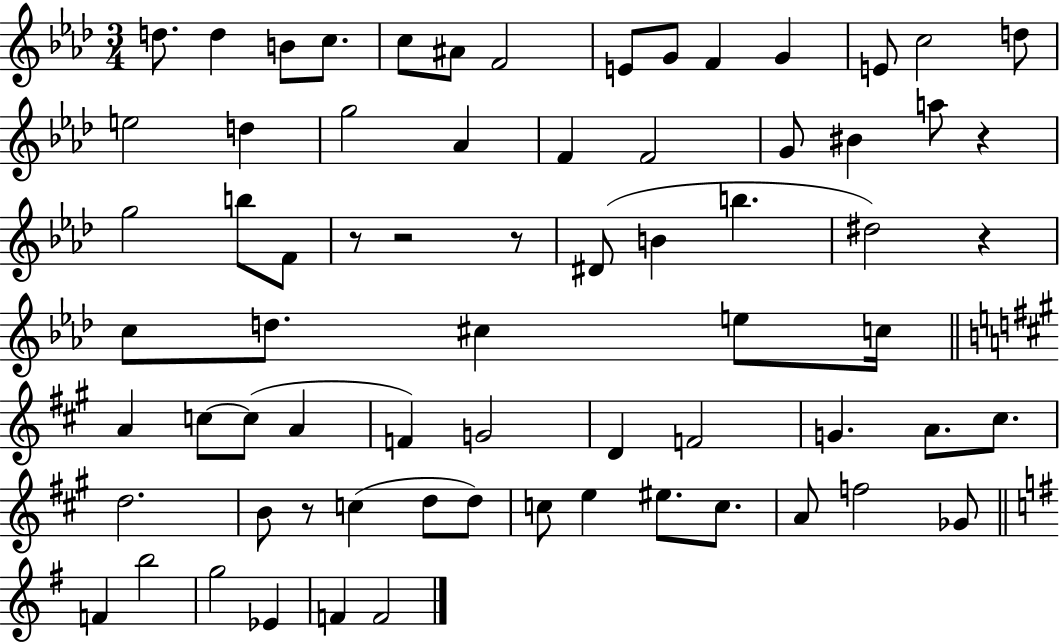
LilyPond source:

{
  \clef treble
  \numericTimeSignature
  \time 3/4
  \key aes \major
  d''8. d''4 b'8 c''8. | c''8 ais'8 f'2 | e'8 g'8 f'4 g'4 | e'8 c''2 d''8 | \break e''2 d''4 | g''2 aes'4 | f'4 f'2 | g'8 bis'4 a''8 r4 | \break g''2 b''8 f'8 | r8 r2 r8 | dis'8( b'4 b''4. | dis''2) r4 | \break c''8 d''8. cis''4 e''8 c''16 | \bar "||" \break \key a \major a'4 c''8~ c''8( a'4 | f'4) g'2 | d'4 f'2 | g'4. a'8. cis''8. | \break d''2. | b'8 r8 c''4( d''8 d''8) | c''8 e''4 eis''8. c''8. | a'8 f''2 ges'8 | \break \bar "||" \break \key g \major f'4 b''2 | g''2 ees'4 | f'4 f'2 | \bar "|."
}